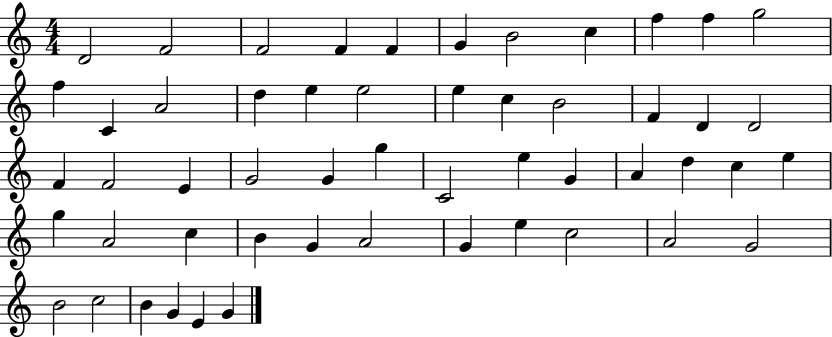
X:1
T:
M:4/4
L:1/8
K:C
D4 F4 | F4 F2 F2 | G2 B4 c2 | f2 f2 g4 |
f2 C2 A4 | d2 e2 e4 | e2 c2 B4 | F2 D2 D4 |
F2 F4 E2 | G4 G2 g2 | C4 e2 G2 | A2 d2 c2 e2 |
g2 A4 c2 | B2 G2 A4 | G2 e2 c4 | A4 G4 |
B4 c4 | B2 G2 E2 G2 |]